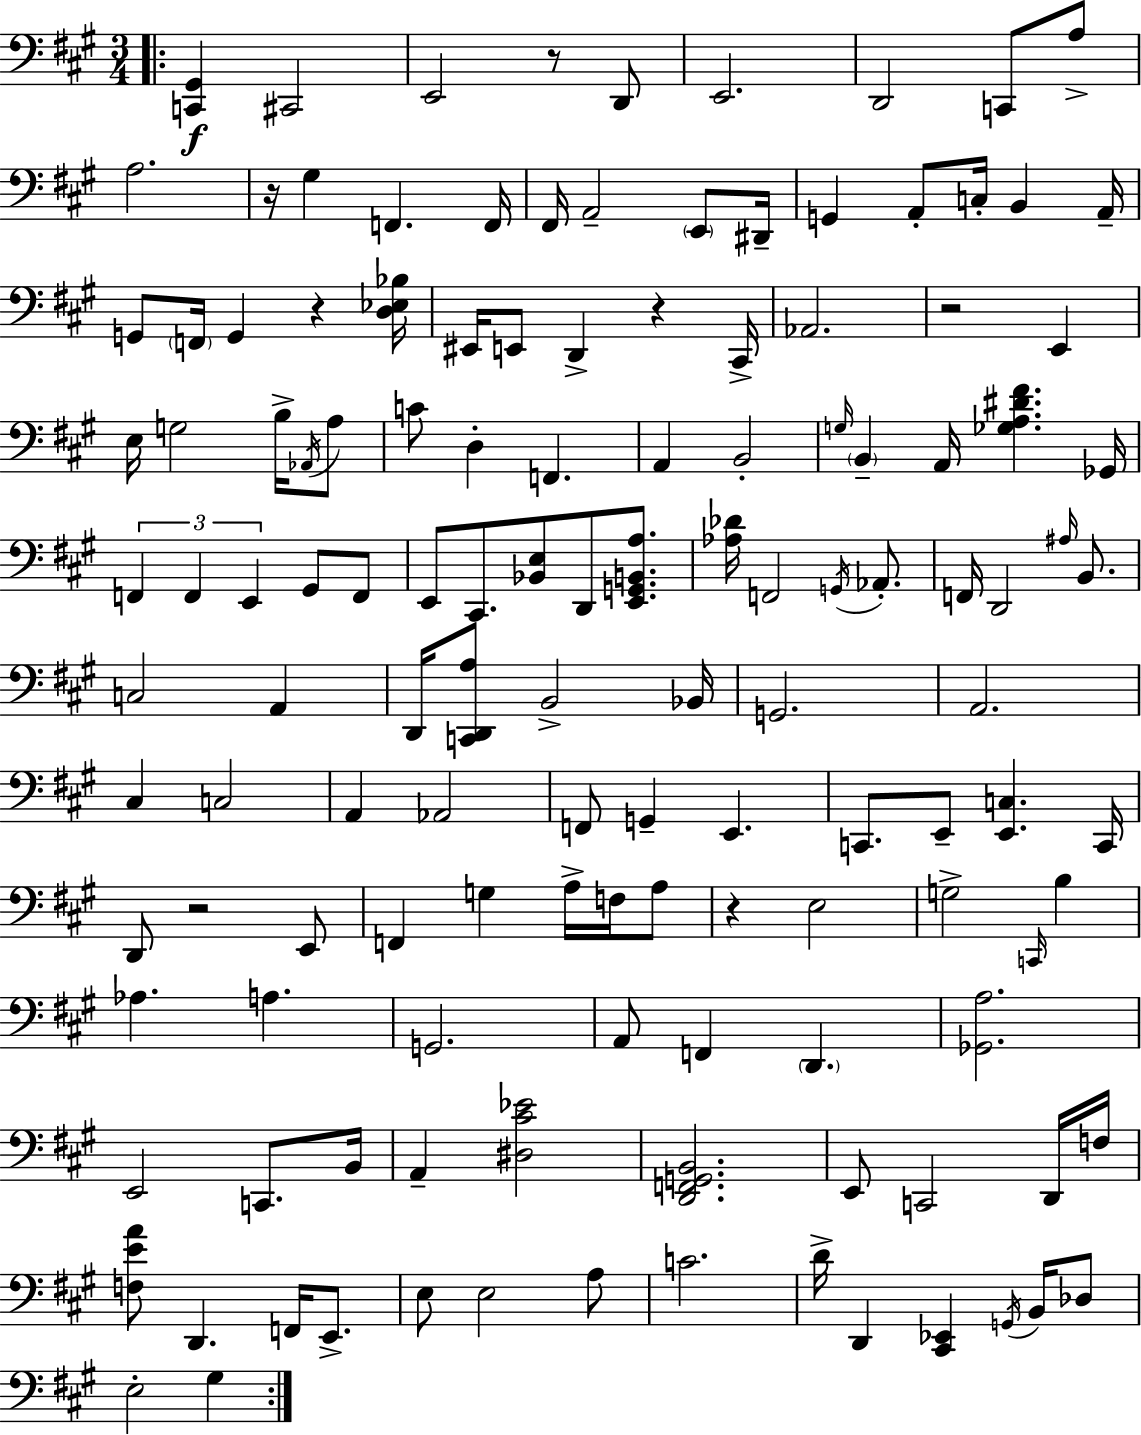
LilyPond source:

{
  \clef bass
  \numericTimeSignature
  \time 3/4
  \key a \major
  \repeat volta 2 { \bar ".|:" <c, gis,>4\f cis,2 | e,2 r8 d,8 | e,2. | d,2 c,8 a8-> | \break a2. | r16 gis4 f,4. f,16 | fis,16 a,2-- \parenthesize e,8 dis,16-- | g,4 a,8-. c16-. b,4 a,16-- | \break g,8 \parenthesize f,16 g,4 r4 <d ees bes>16 | eis,16 e,8 d,4-> r4 cis,16-> | aes,2. | r2 e,4 | \break e16 g2 b16-> \acciaccatura { aes,16 } a8 | c'8 d4-. f,4. | a,4 b,2-. | \grace { g16 } \parenthesize b,4-- a,16 <ges a dis' fis'>4. ges,16 | \break \tuplet 3/2 { f,4 f,4 e,4 } gis,8 f,8 | e,8 cis,8. <bes, e>8 d,8 <e, g, b, a>8. | <aes des'>16 f,2 \acciaccatura { g,16 } aes,8.-. | f,16 d,2 \grace { ais16 } b,8. | \break c2 a,4 | d,16 <c, d, a>8 b,2-> bes,16 | g,2. | a,2. | \break cis4 c2 | a,4 aes,2 | f,8 g,4-- e,4. | c,8. e,8-- <e, c>4. c,16 | \break d,8 r2 e,8 | f,4 g4 a16-> f16 a8 | r4 e2 | g2-> \grace { c,16 } b4 | \break aes4. a4. | g,2. | a,8 f,4 \parenthesize d,4. | <ges, a>2. | \break e,2 c,8. b,16 | a,4-- <dis cis' ees'>2 | <d, f, g, b,>2. | e,8 c,2 d,16 f16 | \break <f e' a'>8 d,4. f,16 e,8.-> | e8 e2 a8 | c'2. | d'16-> d,4 <cis, ees,>4 \acciaccatura { g,16 } b,16 des8 | \break e2-. gis4 | }
}